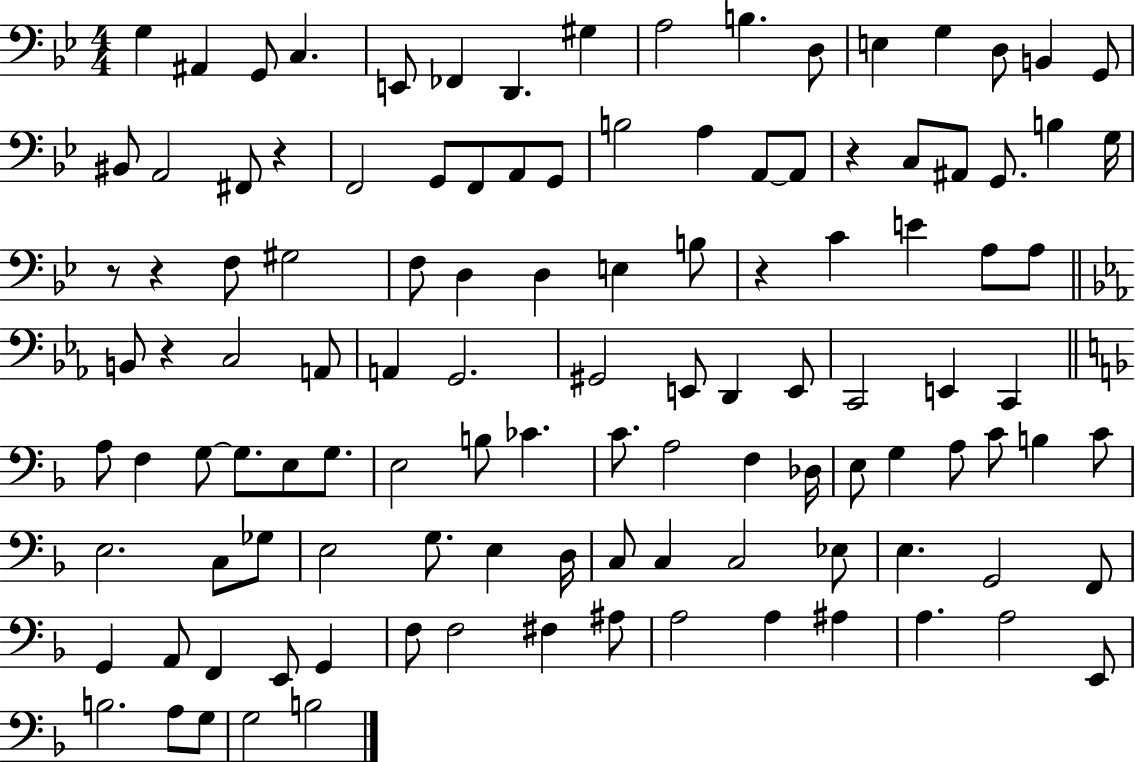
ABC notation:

X:1
T:
M:4/4
L:1/8
K:Bb clef=bass
G,2 ^A,,2 G,, C,3 | =E,, _F,,2 D,,3 ^G,2 | A,4 =B,3 D, | =E,2 G,2 D, =B,,2 G,, |
^B,, A,,4 ^F,, z2 | F,,4 G,, F,, A,, G,, | =B,4 A,2 A,,- A,, | z2 C, ^A,, G,,3/2 =B,2 G,/2 |
z z2 F, ^G,4 | F, D,2 D,2 =E,2 =B, | z2 C2 =E2 A, A, ||
K:Eb clef=bass
=B,, z2 C,4 =A,, | =A,,2 G,,6 | ^G,,4 =E,, D,,2 =E,, | C,,4 =E,,2 C,,2 ||
K:Dm clef=bass
A, F,2 G,- G,3/2 E, G,3/2 | E,4 =B, _C3 | C3/2 A,4 F,2 _D,/2 | E, G,2 A, C =B,2 C |
E,6 C, _G, | E,4 G,3/2 E,2 D,/2 | C, C,2 C,4 _E, | E,3 G,,4 F,, |
G,,2 A,, F,,2 E,, G,,2 | F, F,4 ^F,2 ^A, | A,4 A,2 ^A,2 | A,3 A,4 E,, |
=B,6 A, G, | G,4 =B,4 |]